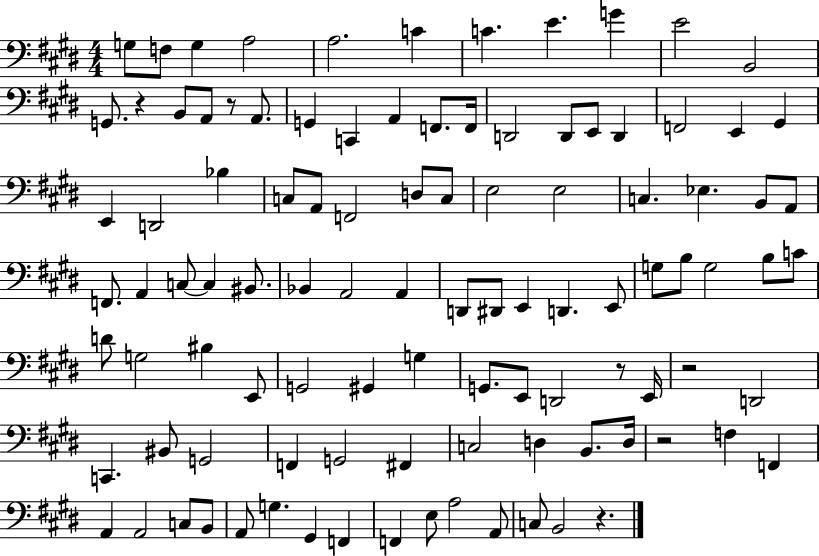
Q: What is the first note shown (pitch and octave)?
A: G3